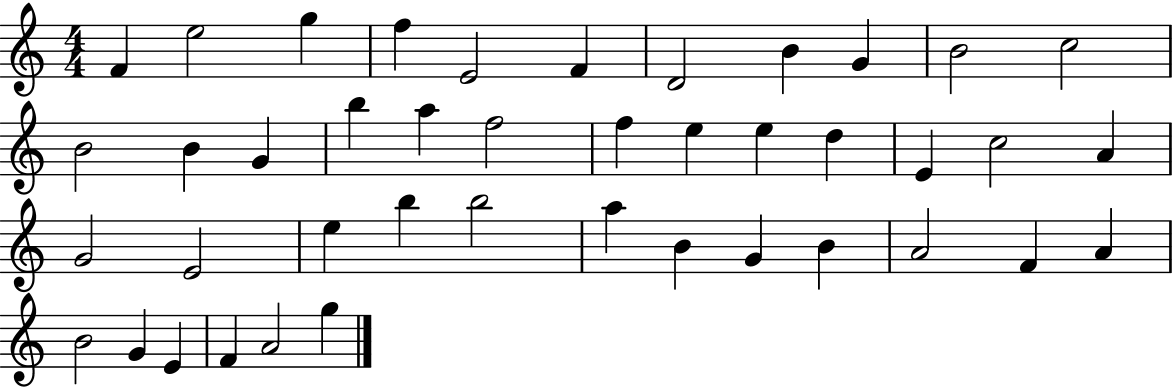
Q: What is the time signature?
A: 4/4